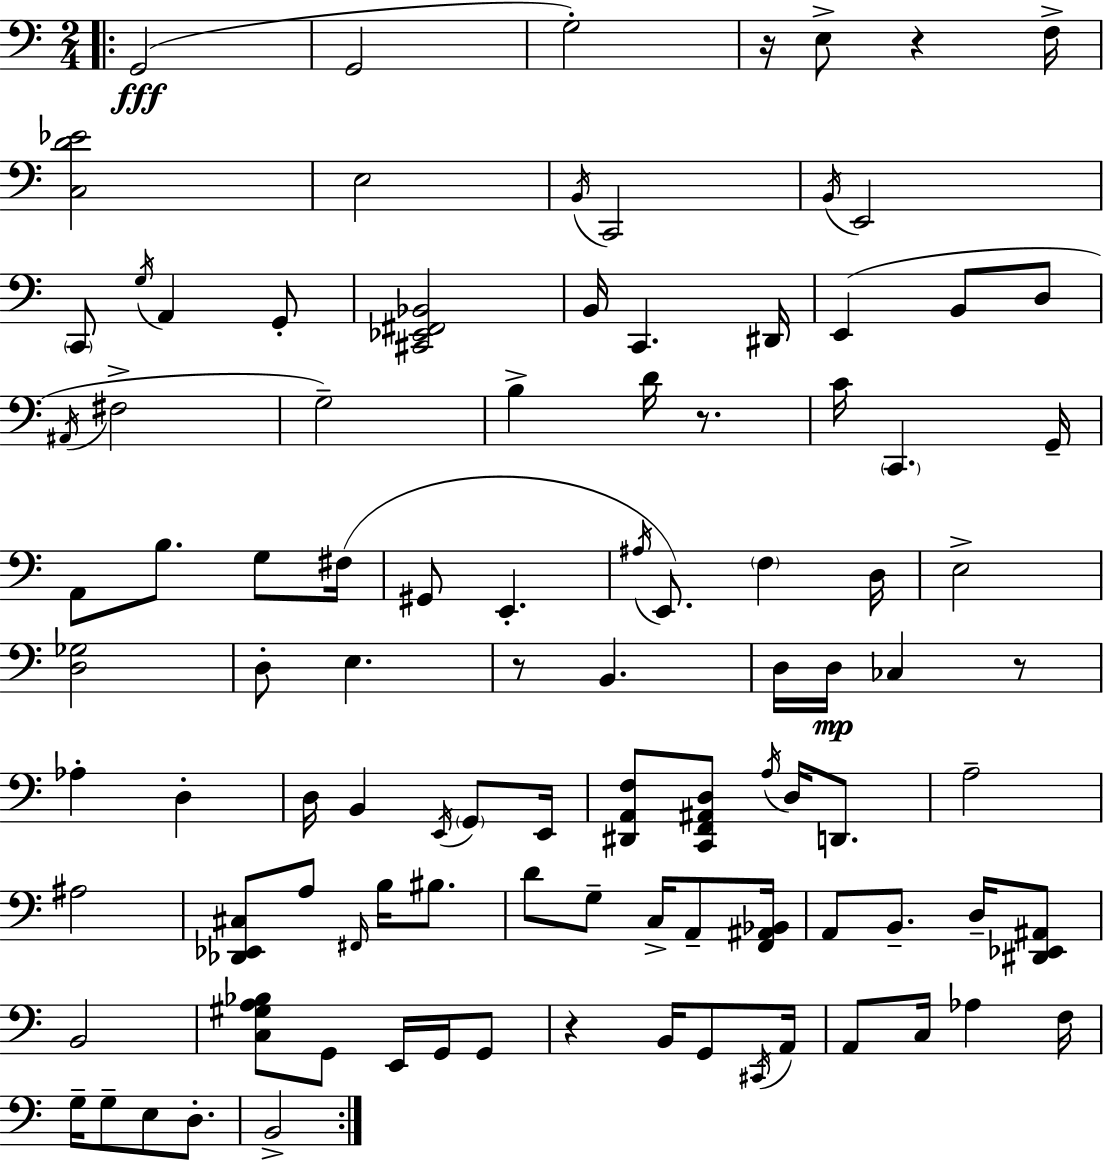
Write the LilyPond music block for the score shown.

{
  \clef bass
  \numericTimeSignature
  \time 2/4
  \key c \major
  \repeat volta 2 { \bar ".|:" g,2(\fff | g,2 | g2-.) | r16 e8-> r4 f16-> | \break <c d' ees'>2 | e2 | \acciaccatura { b,16 } c,2 | \acciaccatura { b,16 } e,2 | \break \parenthesize c,8 \acciaccatura { g16 } a,4 g,8-. | <cis, ees, fis, bes,>2 | b,16 c,4. dis,16 | e,4( b,8 d8 | \break \acciaccatura { ais,16 } fis2-> | g2--) | b4-> d'16 r8. | c'16 \parenthesize c,4. g,16-- | \break a,8 b8. g8 fis16( | gis,8 e,4.-. | \acciaccatura { ais16 } e,8.) \parenthesize f4 d16 | e2-> | \break <d ges>2 | d8-. e4. | r8 b,4. | d16 d16\mp ces4 r8 | \break aes4-. d4-. | d16 b,4 \acciaccatura { e,16 } \parenthesize g,8 e,16 | <dis, a, f>8 <c, f, ais, d>8 \acciaccatura { a16 } d16 d,8. | a2-- | \break ais2 | <des, ees, cis>8 a8 \grace { fis,16 } b16 bis8. | d'8 g8-- c16-> a,8-- <f, ais, bes,>16 | a,8 b,8.-- d16-- <dis, ees, ais,>8 | \break b,2 | <c gis a bes>8 g,8 e,16 g,16 g,8 | r4 b,16 g,8 \acciaccatura { cis,16 } a,16 | a,8 c16 aes4 f16 | \break g16-- g8-- e8 d8.-. | b,2-> | }
}